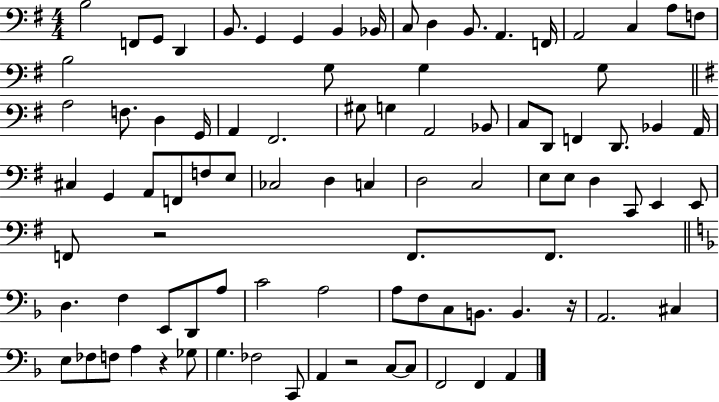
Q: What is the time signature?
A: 4/4